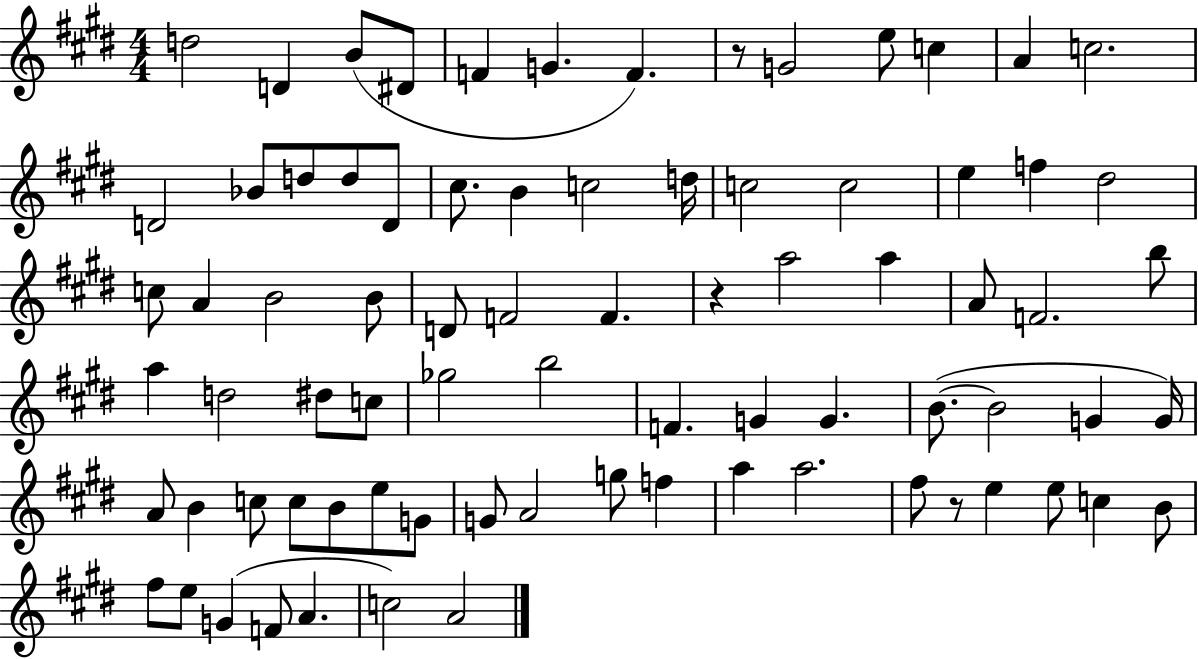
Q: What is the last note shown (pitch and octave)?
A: A4